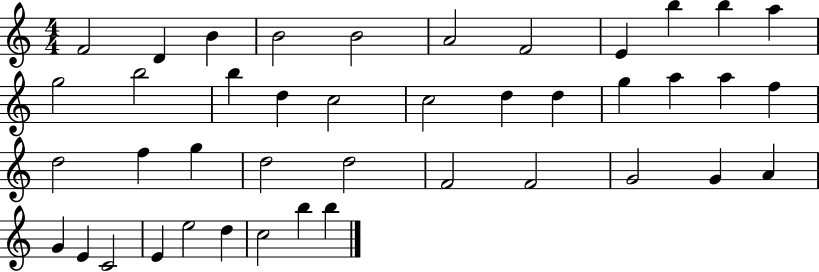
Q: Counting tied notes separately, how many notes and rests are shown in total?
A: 42